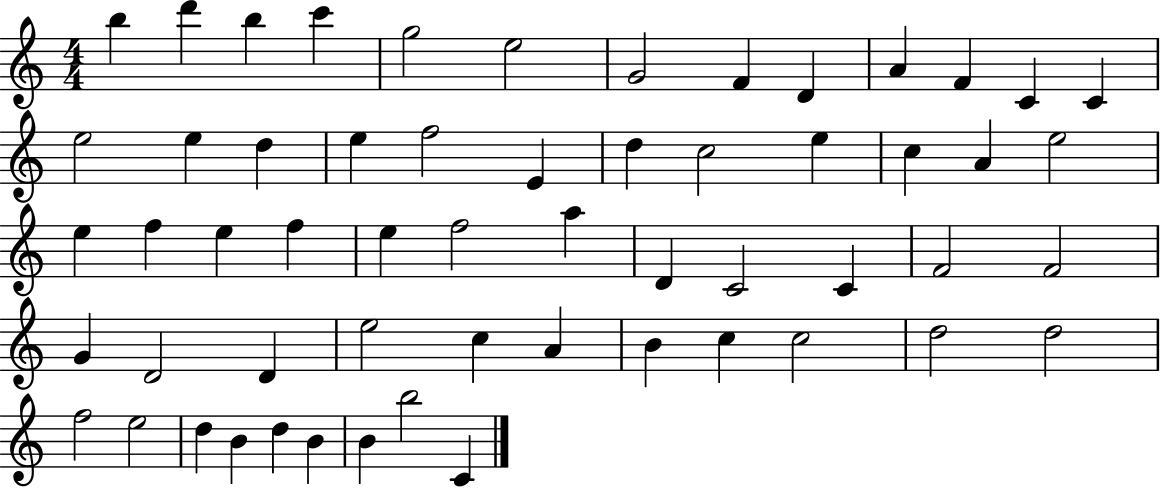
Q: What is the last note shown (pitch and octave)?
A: C4